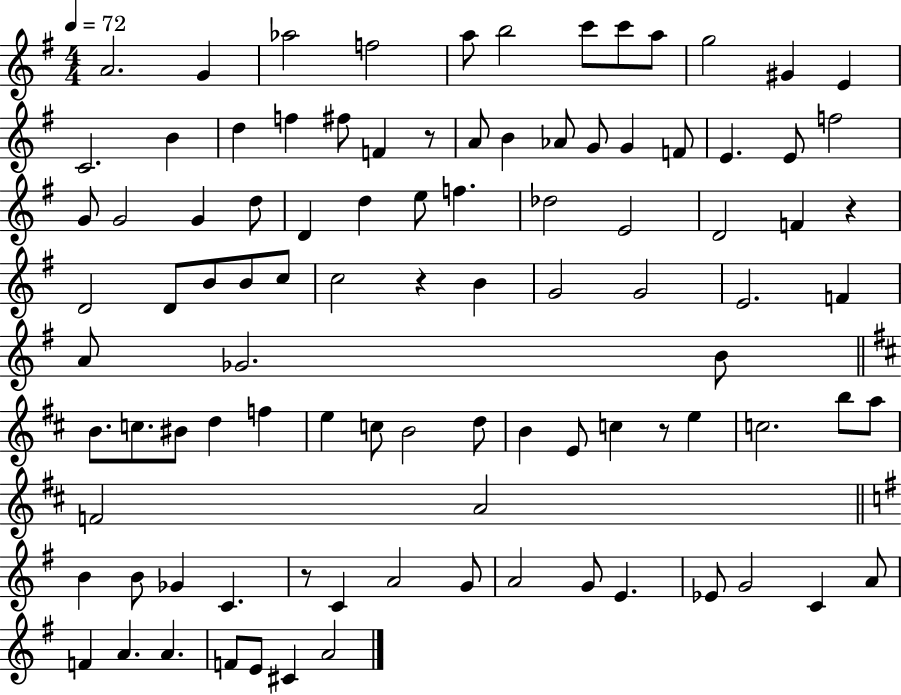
{
  \clef treble
  \numericTimeSignature
  \time 4/4
  \key g \major
  \tempo 4 = 72
  a'2. g'4 | aes''2 f''2 | a''8 b''2 c'''8 c'''8 a''8 | g''2 gis'4 e'4 | \break c'2. b'4 | d''4 f''4 fis''8 f'4 r8 | a'8 b'4 aes'8 g'8 g'4 f'8 | e'4. e'8 f''2 | \break g'8 g'2 g'4 d''8 | d'4 d''4 e''8 f''4. | des''2 e'2 | d'2 f'4 r4 | \break d'2 d'8 b'8 b'8 c''8 | c''2 r4 b'4 | g'2 g'2 | e'2. f'4 | \break a'8 ges'2. b'8 | \bar "||" \break \key d \major b'8. c''8. bis'8 d''4 f''4 | e''4 c''8 b'2 d''8 | b'4 e'8 c''4 r8 e''4 | c''2. b''8 a''8 | \break f'2 a'2 | \bar "||" \break \key g \major b'4 b'8 ges'4 c'4. | r8 c'4 a'2 g'8 | a'2 g'8 e'4. | ees'8 g'2 c'4 a'8 | \break f'4 a'4. a'4. | f'8 e'8 cis'4 a'2 | \bar "|."
}